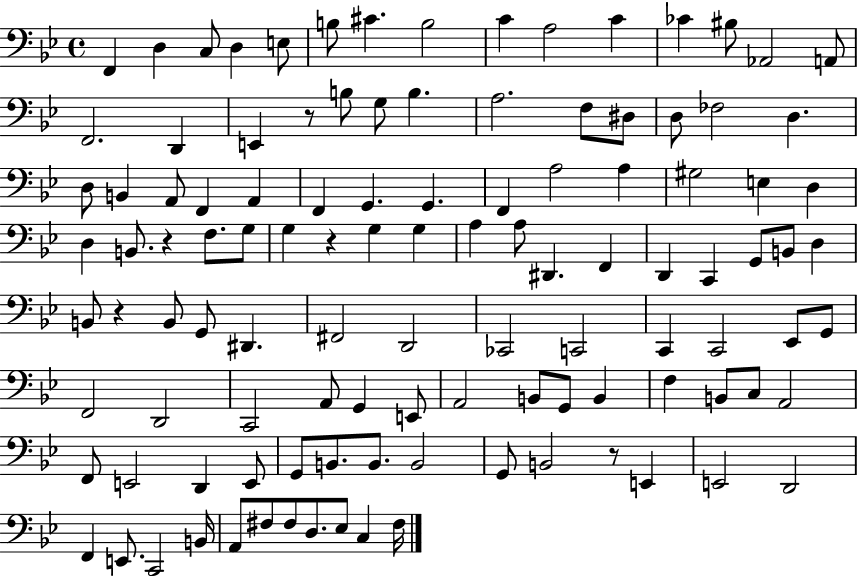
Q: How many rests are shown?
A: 5